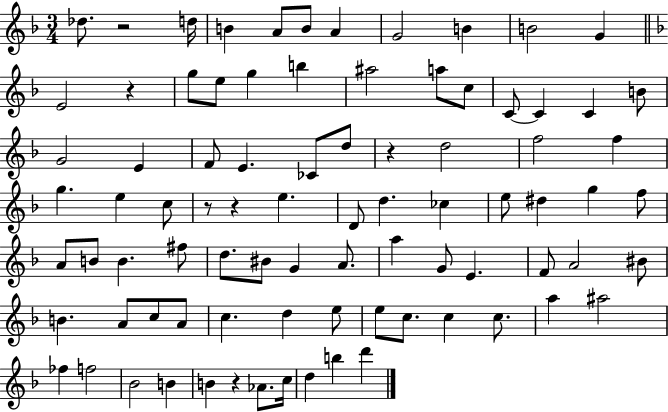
Db5/e. R/h D5/s B4/q A4/e B4/e A4/q G4/h B4/q B4/h G4/q E4/h R/q G5/e E5/e G5/q B5/q A#5/h A5/e C5/e C4/e C4/q C4/q B4/e G4/h E4/q F4/e E4/q. Cb4/e D5/e R/q D5/h F5/h F5/q G5/q. E5/q C5/e R/e R/q E5/q. D4/e D5/q. Cb5/q E5/e D#5/q G5/q F5/e A4/e B4/e B4/q. F#5/e D5/e. B#4/e G4/q A4/e. A5/q G4/e E4/q. F4/e A4/h B#4/e B4/q. A4/e C5/e A4/e C5/q. D5/q E5/e E5/e C5/e. C5/q C5/e. A5/q A#5/h Fb5/q F5/h Bb4/h B4/q B4/q R/q Ab4/e. C5/s D5/q B5/q D6/q